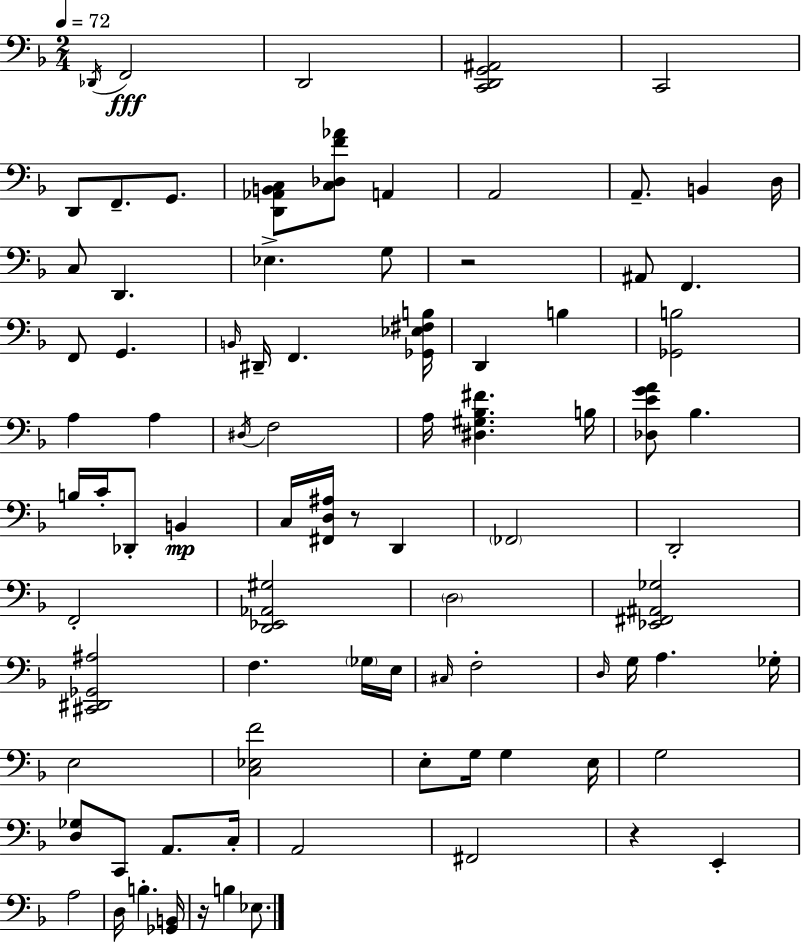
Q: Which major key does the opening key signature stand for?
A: F major